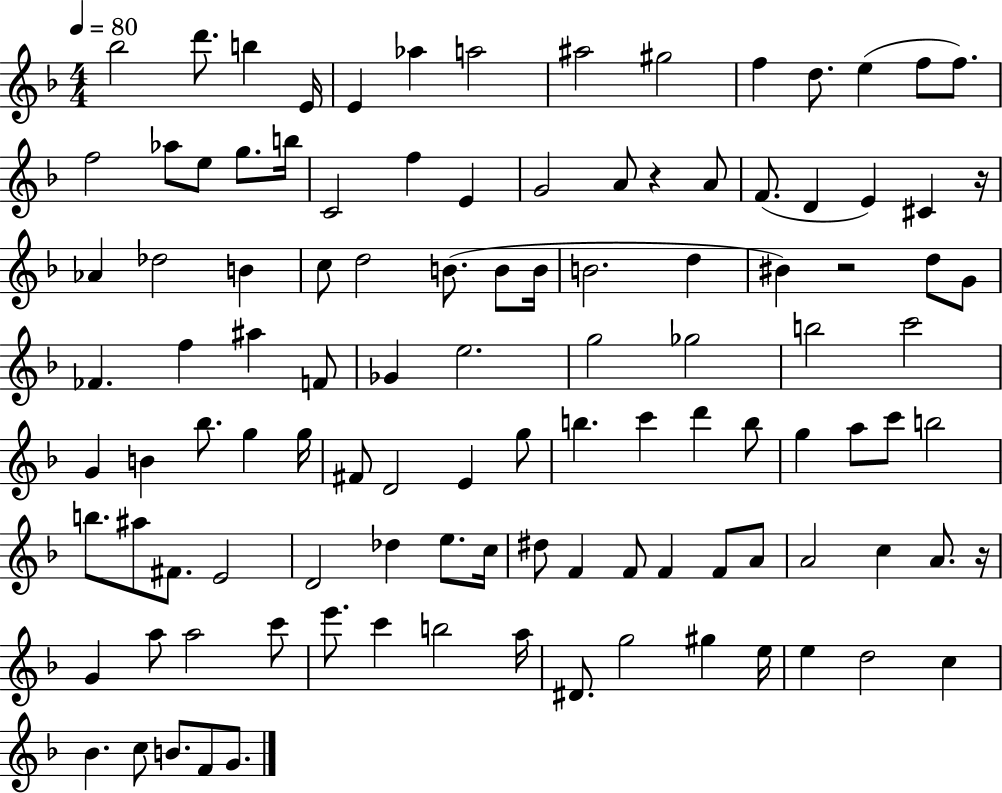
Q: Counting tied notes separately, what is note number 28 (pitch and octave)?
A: E4